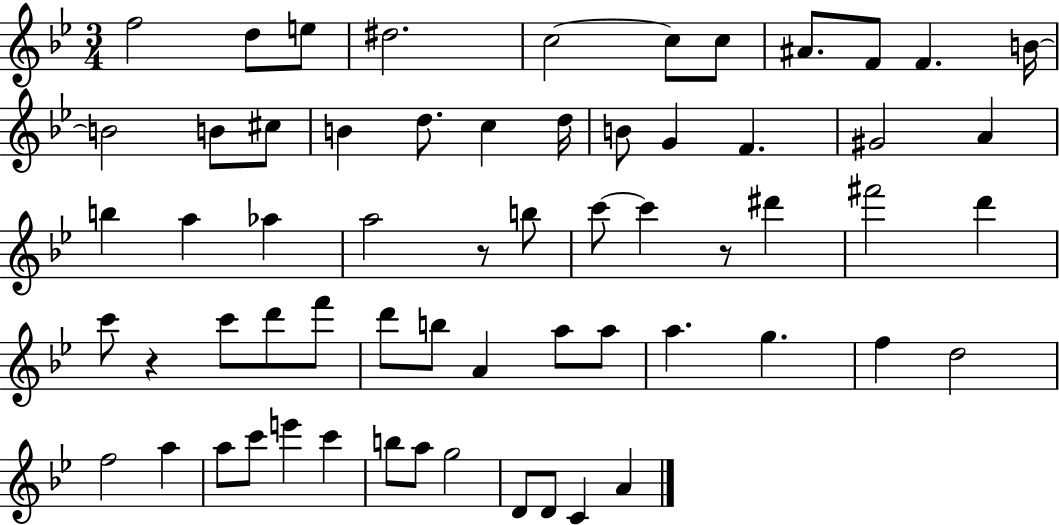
F5/h D5/e E5/e D#5/h. C5/h C5/e C5/e A#4/e. F4/e F4/q. B4/s B4/h B4/e C#5/e B4/q D5/e. C5/q D5/s B4/e G4/q F4/q. G#4/h A4/q B5/q A5/q Ab5/q A5/h R/e B5/e C6/e C6/q R/e D#6/q F#6/h D6/q C6/e R/q C6/e D6/e F6/e D6/e B5/e A4/q A5/e A5/e A5/q. G5/q. F5/q D5/h F5/h A5/q A5/e C6/e E6/q C6/q B5/e A5/e G5/h D4/e D4/e C4/q A4/q